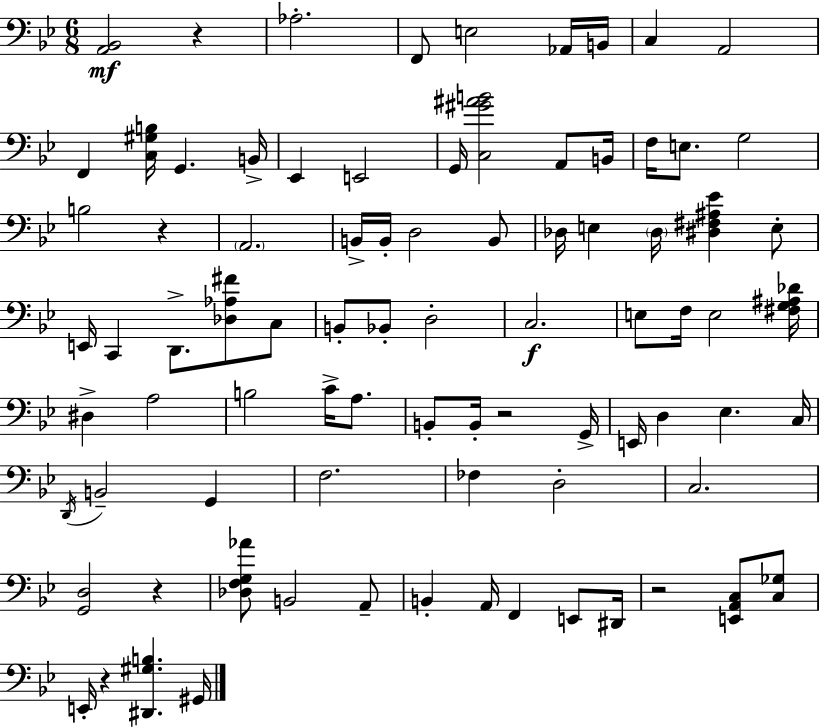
X:1
T:
M:6/8
L:1/8
K:Bb clef=bass
!mf![A,,B,,]4 z2 | ._A,6 | F,, =E,4 _A,,/2 =B,,/2 | C,2 A,,4 |
F,,2 [C,^G,=B,]/2 =G,,3 !accent!=B,,/2 | E,,2 =E,,4 | G,,/2 [C,^G^A=B]4 =A,, =B,,/2 | F,/2 =E,3/2 G,4 |
=B,4 z2 | A,,6 | !accent!=B,,/2 .=B,,/2 D,4 =B,, | _D,/2 =E,2 _D,/2 [^D,^F,^A,_E]2 .=E, |
=E,,/2 C,,2 !accent!D,,3/2 [_D,_A,^F] C, | .=B,, ._B,, .D,4 | !f!C,6 | =E, F,/2 =E,4 [^F,G,^A,_D]/2 |
!accent!^D,2 A,4 | =B,4 !accent!C/2 A,3/2 | .=B,, .=B,,/2 z4 !accent!G,,/2 | =E,,/2 D,2 _E,3 C,/2 |
{/D,,/2} !tenuto!=B,,4 G,,2 | F,6 | _F,2 .D,4 | C,6 |
[G,,D,]4 z2 | [_D,F,G,_A] =B,,4 !tenuto!=A,, | .=B,,2 A,,/2 F,,2 =E,, ^D,,/2 | z4 [=E,,A,,C,] [C,_G,] |
.=E,,/2 z2 [^D,,^G,=B,]3 ^G,,/2 |]